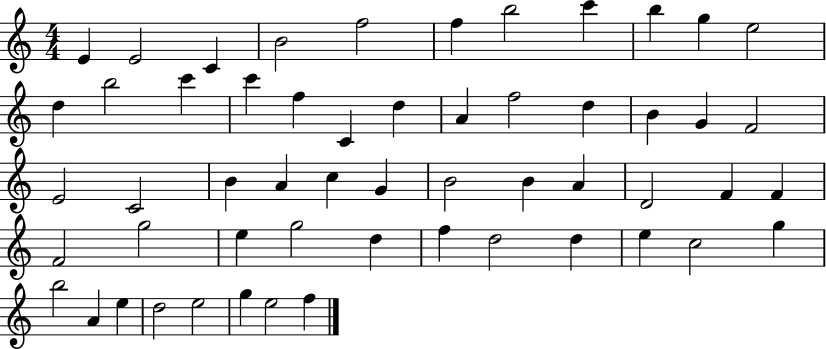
{
  \clef treble
  \numericTimeSignature
  \time 4/4
  \key c \major
  e'4 e'2 c'4 | b'2 f''2 | f''4 b''2 c'''4 | b''4 g''4 e''2 | \break d''4 b''2 c'''4 | c'''4 f''4 c'4 d''4 | a'4 f''2 d''4 | b'4 g'4 f'2 | \break e'2 c'2 | b'4 a'4 c''4 g'4 | b'2 b'4 a'4 | d'2 f'4 f'4 | \break f'2 g''2 | e''4 g''2 d''4 | f''4 d''2 d''4 | e''4 c''2 g''4 | \break b''2 a'4 e''4 | d''2 e''2 | g''4 e''2 f''4 | \bar "|."
}